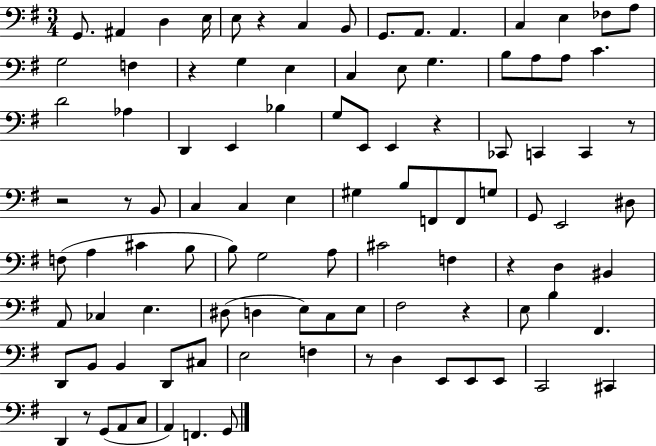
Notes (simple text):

G2/e. A#2/q D3/q E3/s E3/e R/q C3/q B2/e G2/e. A2/e. A2/q. C3/q E3/q Fb3/e A3/e G3/h F3/q R/q G3/q E3/q C3/q E3/e G3/q. B3/e A3/e A3/e C4/q. D4/h Ab3/q D2/q E2/q Bb3/q G3/e E2/e E2/q R/q Cb2/e C2/q C2/q R/e R/h R/e B2/e C3/q C3/q E3/q G#3/q B3/e F2/e F2/e G3/e G2/e E2/h D#3/e F3/e A3/q C#4/q B3/e B3/e G3/h A3/e C#4/h F3/q R/q D3/q B#2/q A2/e Cb3/q E3/q. D#3/e D3/q E3/e C3/e E3/e F#3/h R/q E3/e B3/q F#2/q. D2/e B2/e B2/q D2/e C#3/e E3/h F3/q R/e D3/q E2/e E2/e E2/e C2/h C#2/q D2/q R/e G2/e A2/e C3/e A2/q F2/q. G2/e